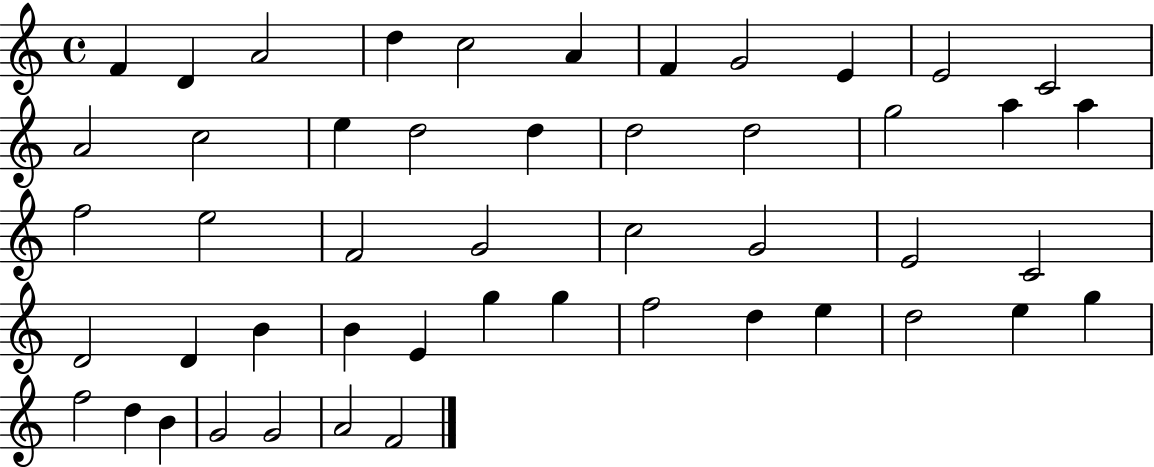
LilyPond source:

{
  \clef treble
  \time 4/4
  \defaultTimeSignature
  \key c \major
  f'4 d'4 a'2 | d''4 c''2 a'4 | f'4 g'2 e'4 | e'2 c'2 | \break a'2 c''2 | e''4 d''2 d''4 | d''2 d''2 | g''2 a''4 a''4 | \break f''2 e''2 | f'2 g'2 | c''2 g'2 | e'2 c'2 | \break d'2 d'4 b'4 | b'4 e'4 g''4 g''4 | f''2 d''4 e''4 | d''2 e''4 g''4 | \break f''2 d''4 b'4 | g'2 g'2 | a'2 f'2 | \bar "|."
}